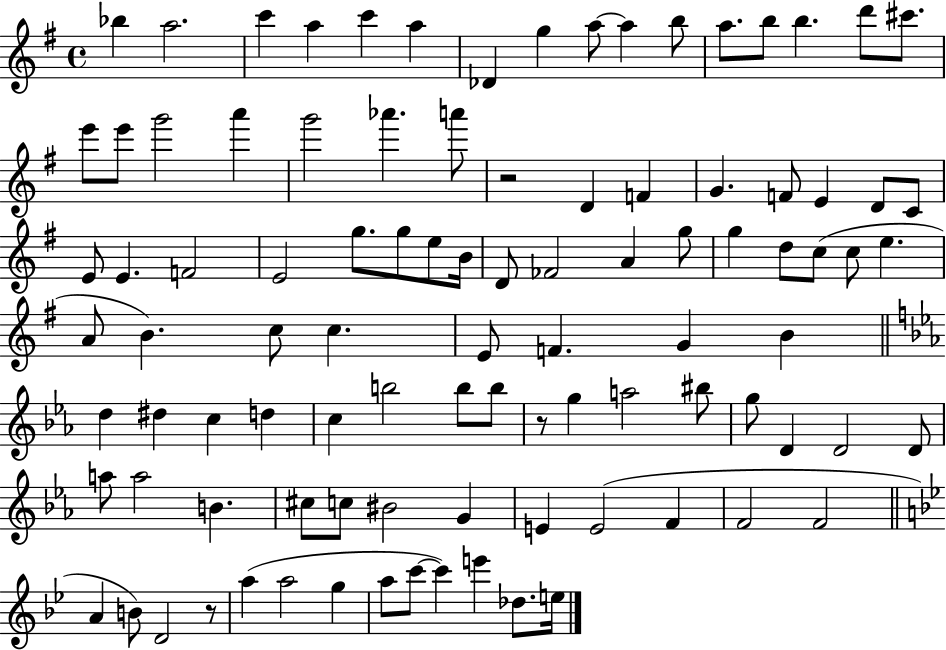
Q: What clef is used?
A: treble